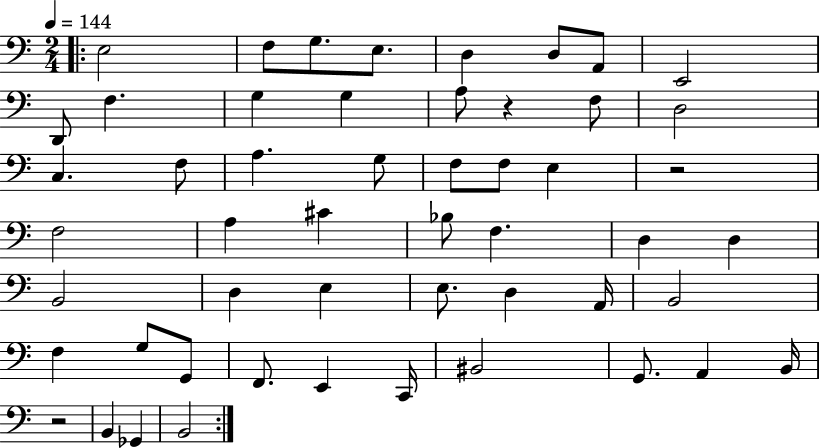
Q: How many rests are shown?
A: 3